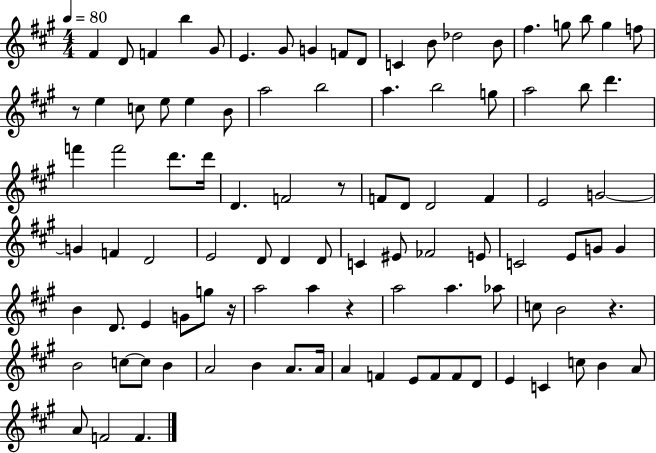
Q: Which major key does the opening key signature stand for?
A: A major